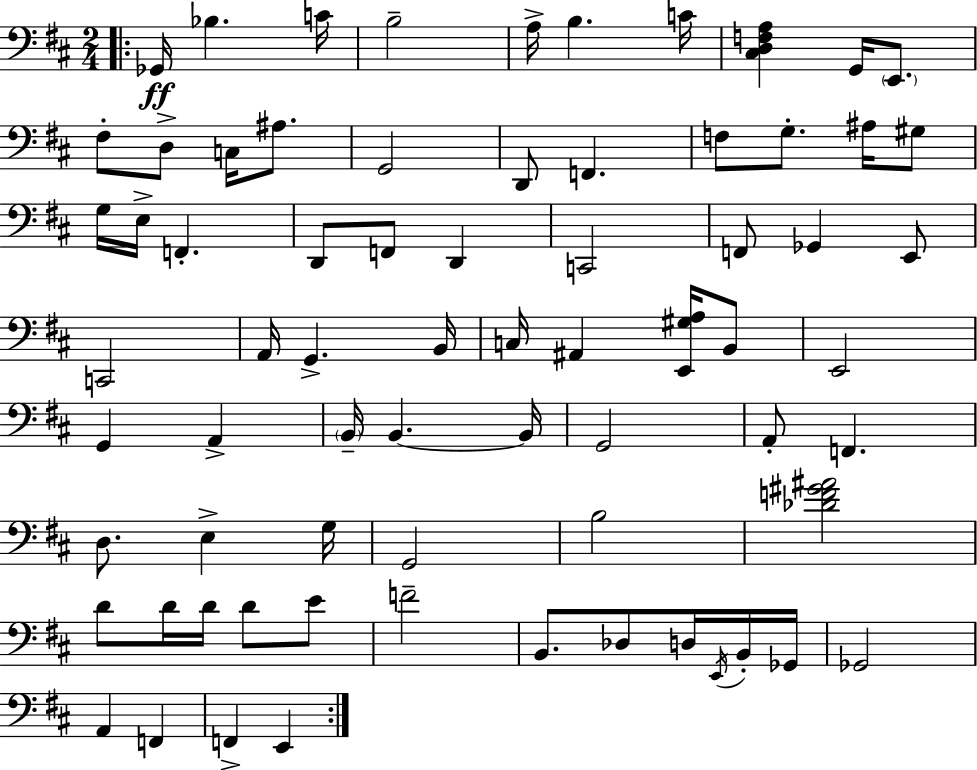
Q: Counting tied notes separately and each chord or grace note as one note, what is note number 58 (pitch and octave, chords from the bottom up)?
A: D4